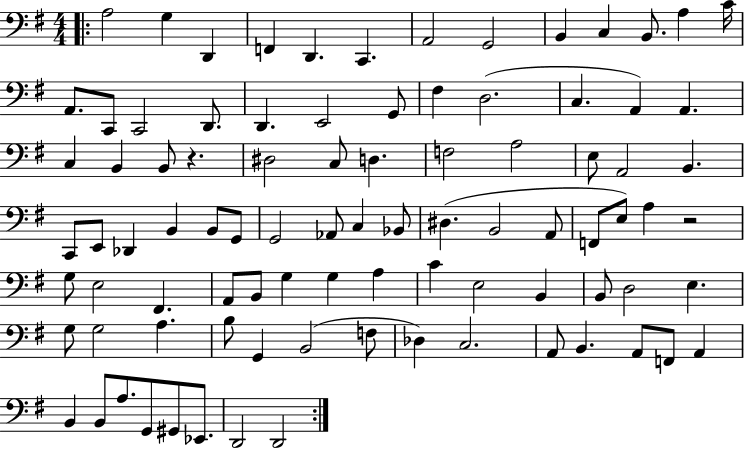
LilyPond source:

{
  \clef bass
  \numericTimeSignature
  \time 4/4
  \key g \major
  \repeat volta 2 { \bar ".|:" a2 g4 d,4 | f,4 d,4. c,4. | a,2 g,2 | b,4 c4 b,8. a4 c'16 | \break a,8. c,8 c,2 d,8. | d,4. e,2 g,8 | fis4 d2.( | c4. a,4) a,4. | \break c4 b,4 b,8 r4. | dis2 c8 d4. | f2 a2 | e8 a,2 b,4. | \break c,8 e,8 des,4 b,4 b,8 g,8 | g,2 aes,8 c4 bes,8 | dis4.( b,2 a,8 | f,8 e8) a4 r2 | \break g8 e2 fis,4. | a,8 b,8 g4 g4 a4 | c'4 e2 b,4 | b,8 d2 e4. | \break g8 g2 a4. | b8 g,4 b,2( f8 | des4) c2. | a,8 b,4. a,8 f,8 a,4 | \break b,4 b,8 a8. g,8 gis,8 ees,8. | d,2 d,2 | }
}